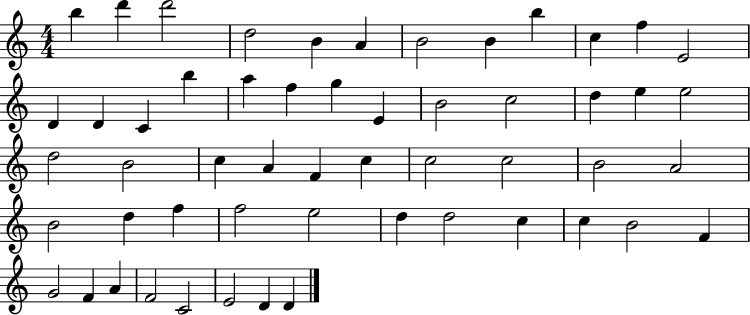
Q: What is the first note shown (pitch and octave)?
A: B5